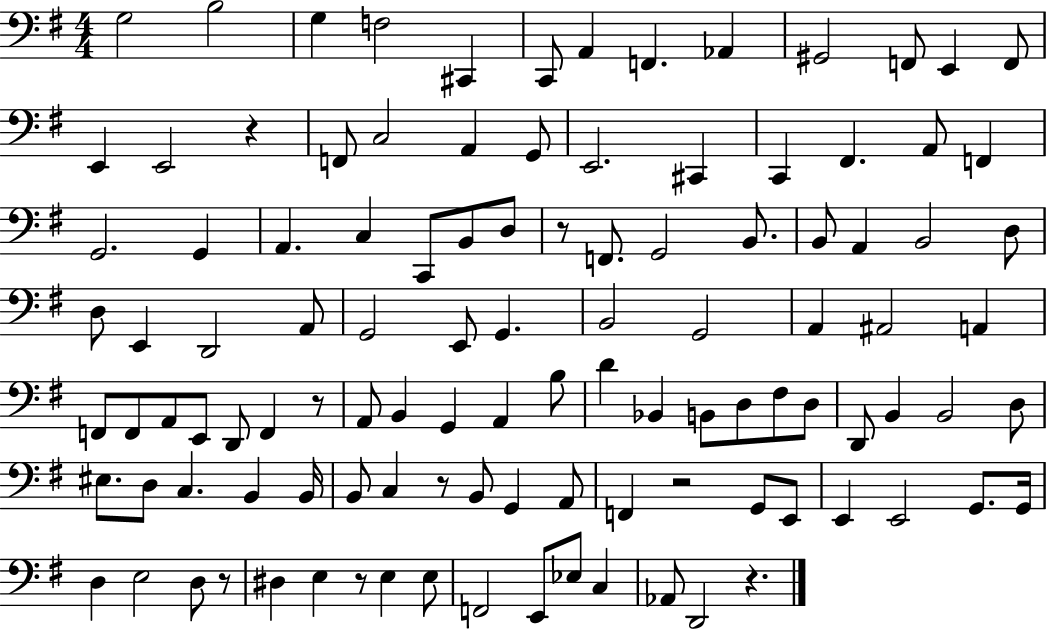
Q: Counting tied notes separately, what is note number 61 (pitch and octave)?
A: A2